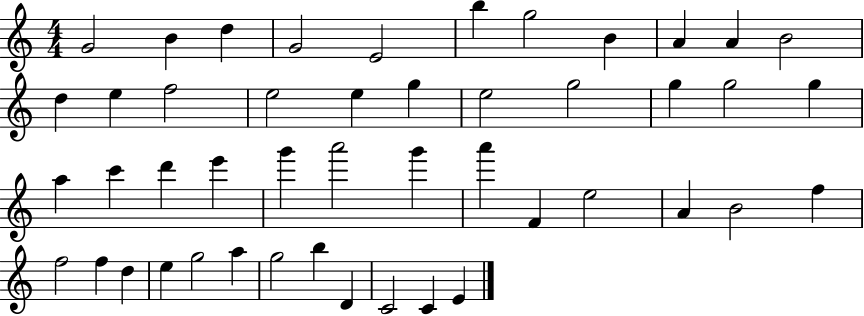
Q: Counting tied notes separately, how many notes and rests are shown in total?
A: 47